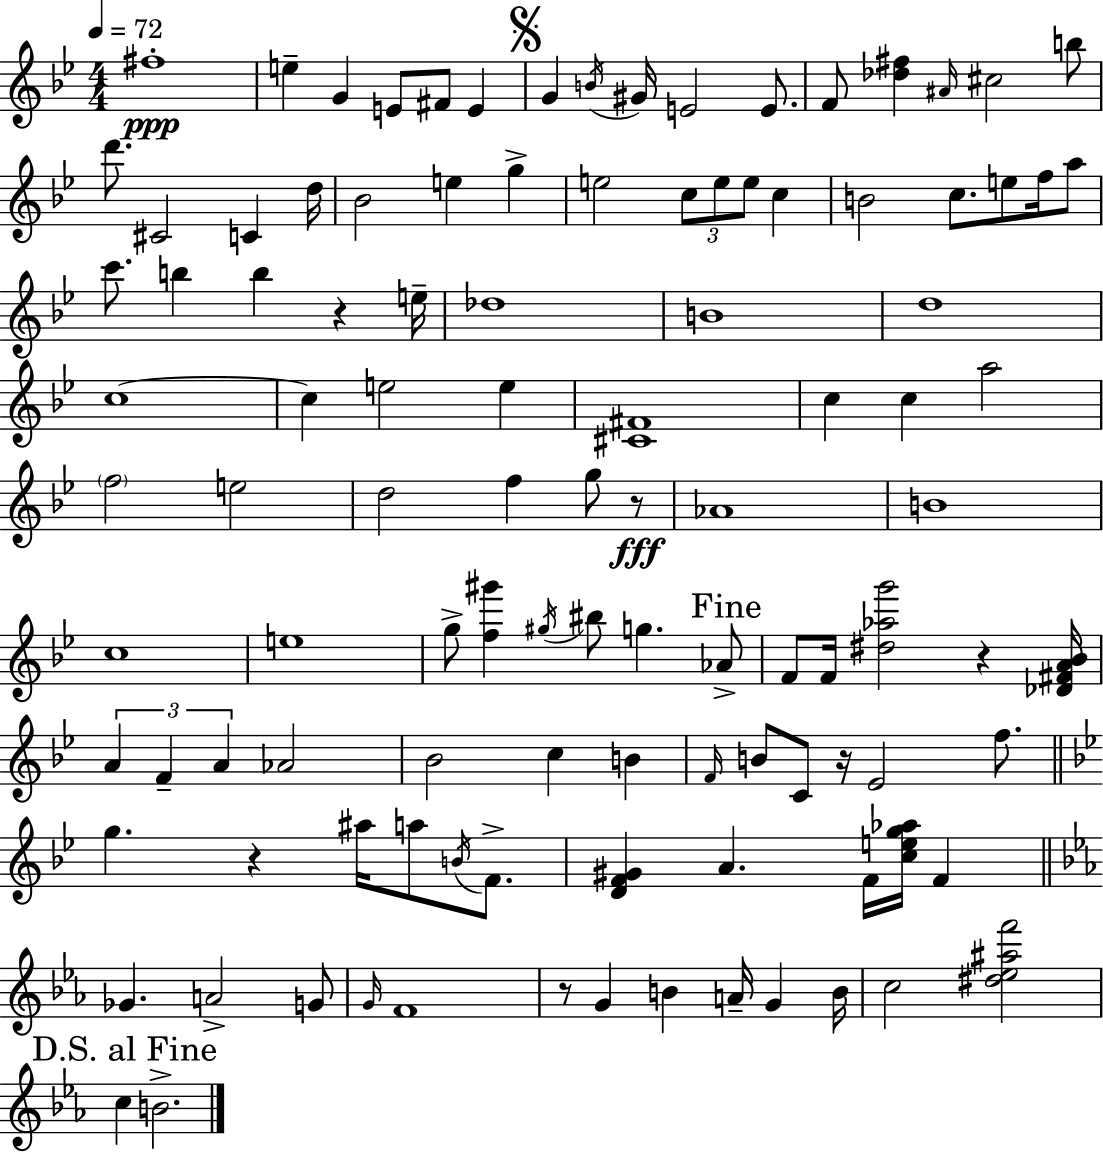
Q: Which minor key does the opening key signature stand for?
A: G minor